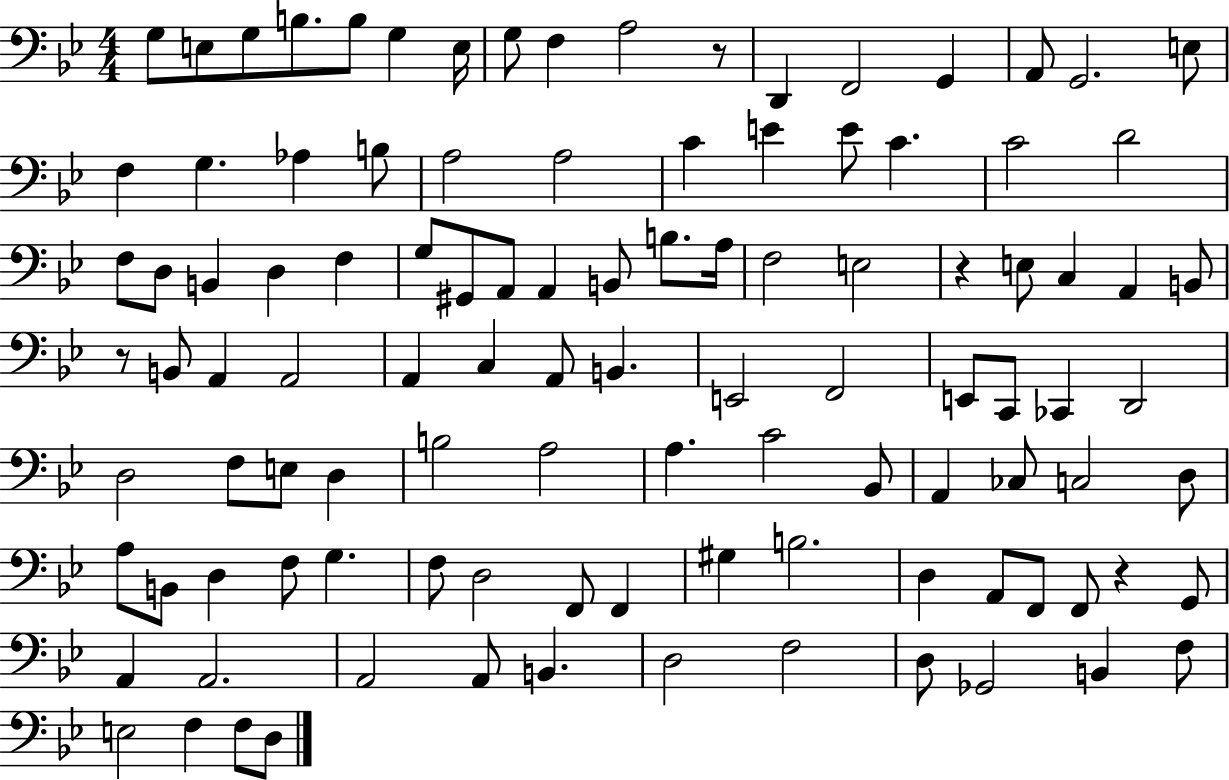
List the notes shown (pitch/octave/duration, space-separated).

G3/e E3/e G3/e B3/e. B3/e G3/q E3/s G3/e F3/q A3/h R/e D2/q F2/h G2/q A2/e G2/h. E3/e F3/q G3/q. Ab3/q B3/e A3/h A3/h C4/q E4/q E4/e C4/q. C4/h D4/h F3/e D3/e B2/q D3/q F3/q G3/e G#2/e A2/e A2/q B2/e B3/e. A3/s F3/h E3/h R/q E3/e C3/q A2/q B2/e R/e B2/e A2/q A2/h A2/q C3/q A2/e B2/q. E2/h F2/h E2/e C2/e Cb2/q D2/h D3/h F3/e E3/e D3/q B3/h A3/h A3/q. C4/h Bb2/e A2/q Cb3/e C3/h D3/e A3/e B2/e D3/q F3/e G3/q. F3/e D3/h F2/e F2/q G#3/q B3/h. D3/q A2/e F2/e F2/e R/q G2/e A2/q A2/h. A2/h A2/e B2/q. D3/h F3/h D3/e Gb2/h B2/q F3/e E3/h F3/q F3/e D3/e